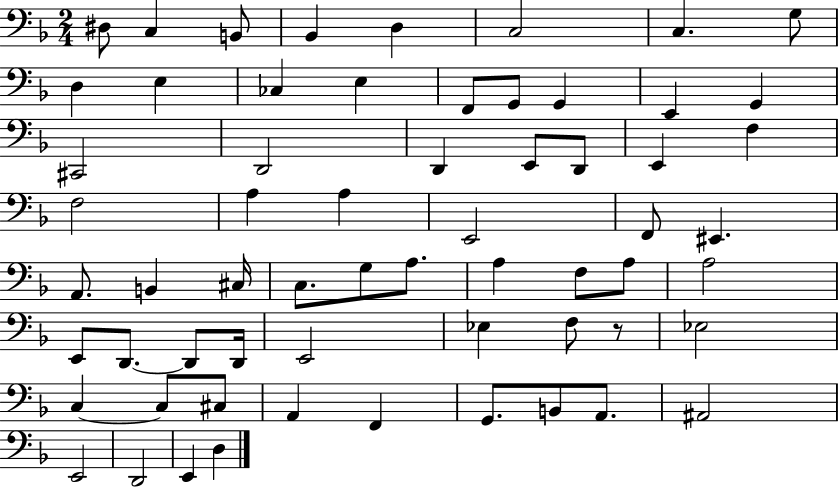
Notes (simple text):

D#3/e C3/q B2/e Bb2/q D3/q C3/h C3/q. G3/e D3/q E3/q Cb3/q E3/q F2/e G2/e G2/q E2/q G2/q C#2/h D2/h D2/q E2/e D2/e E2/q F3/q F3/h A3/q A3/q E2/h F2/e E#2/q. A2/e. B2/q C#3/s C3/e. G3/e A3/e. A3/q F3/e A3/e A3/h E2/e D2/e. D2/e D2/s E2/h Eb3/q F3/e R/e Eb3/h C3/q C3/e C#3/e A2/q F2/q G2/e. B2/e A2/e. A#2/h E2/h D2/h E2/q D3/q